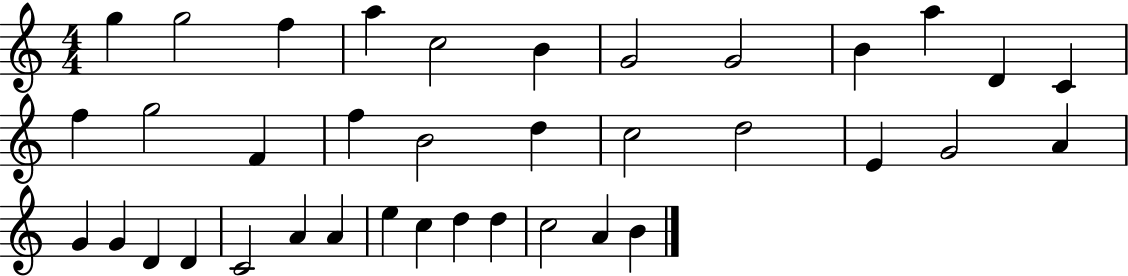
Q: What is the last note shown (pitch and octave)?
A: B4